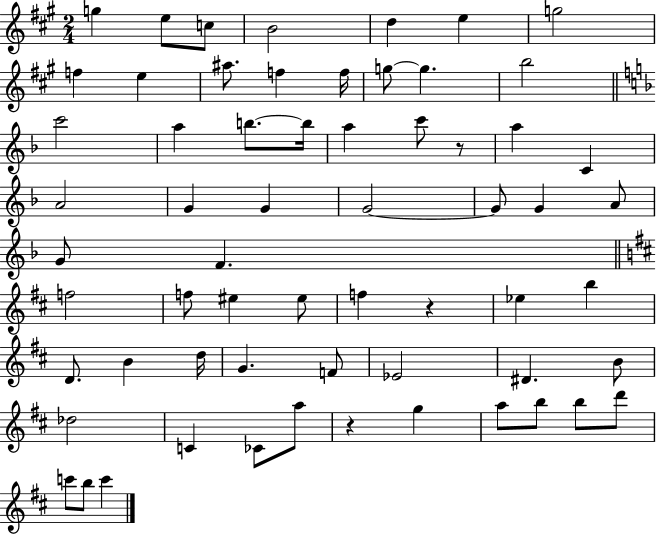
{
  \clef treble
  \numericTimeSignature
  \time 2/4
  \key a \major
  g''4 e''8 c''8 | b'2 | d''4 e''4 | g''2 | \break f''4 e''4 | ais''8. f''4 f''16 | g''8~ g''4. | b''2 | \break \bar "||" \break \key f \major c'''2 | a''4 b''8.~ b''16 | a''4 c'''8 r8 | a''4 c'4 | \break a'2 | g'4 g'4 | g'2~ | g'8 g'4 a'8 | \break g'8 f'4. | \bar "||" \break \key d \major f''2 | f''8 eis''4 eis''8 | f''4 r4 | ees''4 b''4 | \break d'8. b'4 d''16 | g'4. f'8 | ees'2 | dis'4. b'8 | \break des''2 | c'4 ces'8 a''8 | r4 g''4 | a''8 b''8 b''8 d'''8 | \break c'''8 b''8 c'''4 | \bar "|."
}